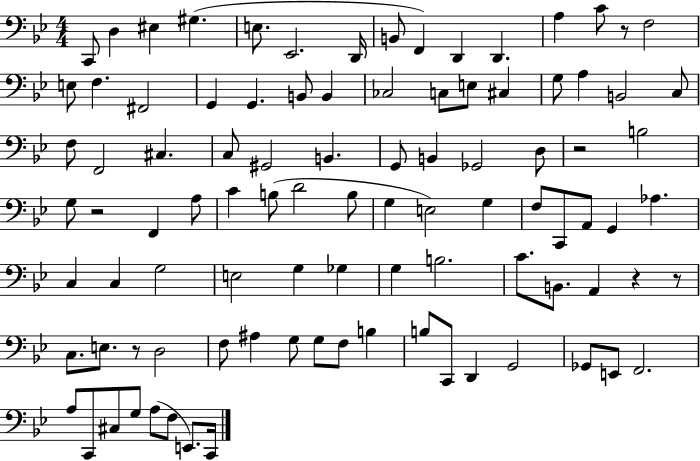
C2/e D3/q E#3/q G#3/q. E3/e. Eb2/h. D2/s B2/e F2/q D2/q D2/q. A3/q C4/e R/e F3/h E3/e F3/q. F#2/h G2/q G2/q. B2/e B2/q Cb3/h C3/e E3/e C#3/q G3/e A3/q B2/h C3/e F3/e F2/h C#3/q. C3/e G#2/h B2/q. G2/e B2/q Gb2/h D3/e R/h B3/h G3/e R/h F2/q A3/e C4/q B3/e D4/h B3/e G3/q E3/h G3/q F3/e C2/e A2/e G2/q Ab3/q. C3/q C3/q G3/h E3/h G3/q Gb3/q G3/q B3/h. C4/e. B2/e. A2/q R/q R/e C3/e. E3/e. R/e D3/h F3/e A#3/q G3/e G3/e F3/e B3/q B3/e C2/e D2/q G2/h Gb2/e E2/e F2/h. A3/e C2/e C#3/e G3/e A3/e F3/e E2/e. C2/s